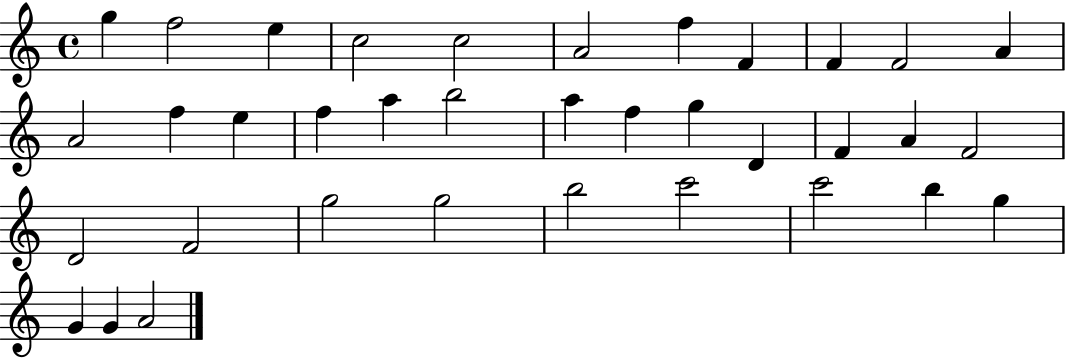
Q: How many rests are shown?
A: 0